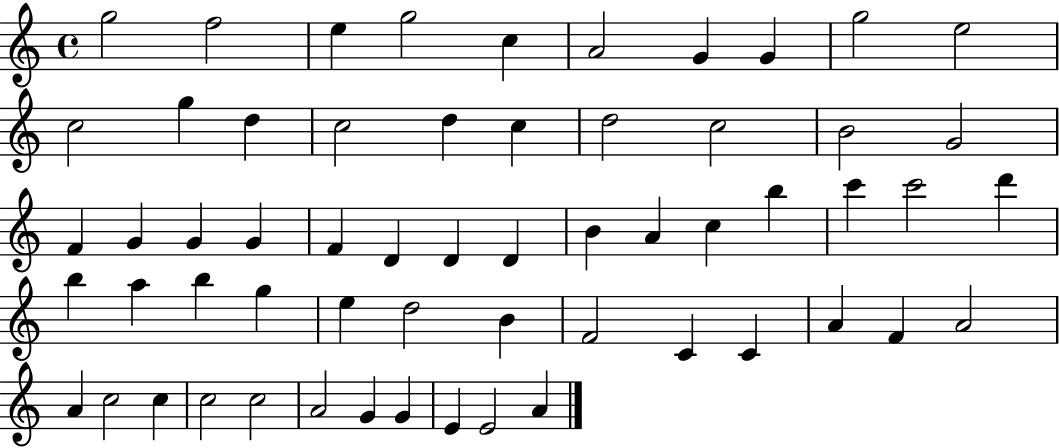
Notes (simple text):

G5/h F5/h E5/q G5/h C5/q A4/h G4/q G4/q G5/h E5/h C5/h G5/q D5/q C5/h D5/q C5/q D5/h C5/h B4/h G4/h F4/q G4/q G4/q G4/q F4/q D4/q D4/q D4/q B4/q A4/q C5/q B5/q C6/q C6/h D6/q B5/q A5/q B5/q G5/q E5/q D5/h B4/q F4/h C4/q C4/q A4/q F4/q A4/h A4/q C5/h C5/q C5/h C5/h A4/h G4/q G4/q E4/q E4/h A4/q